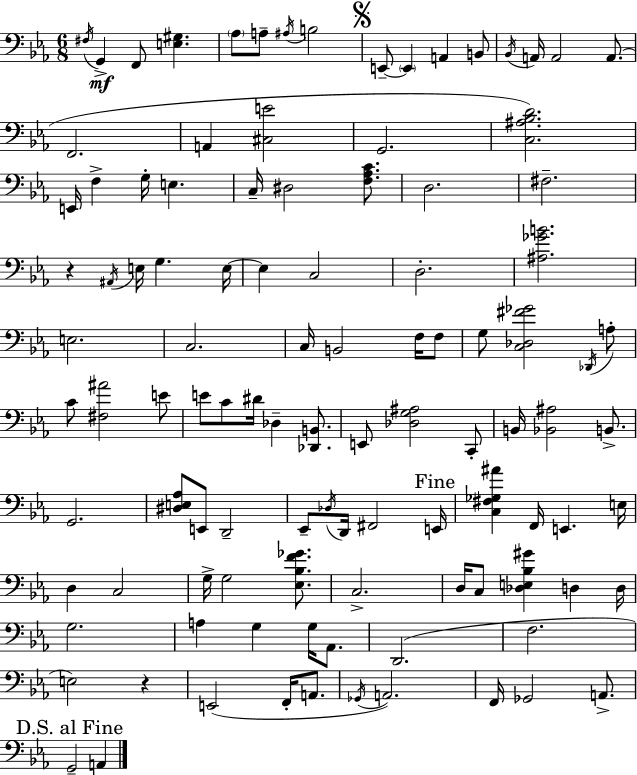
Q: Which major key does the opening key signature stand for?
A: Eb major